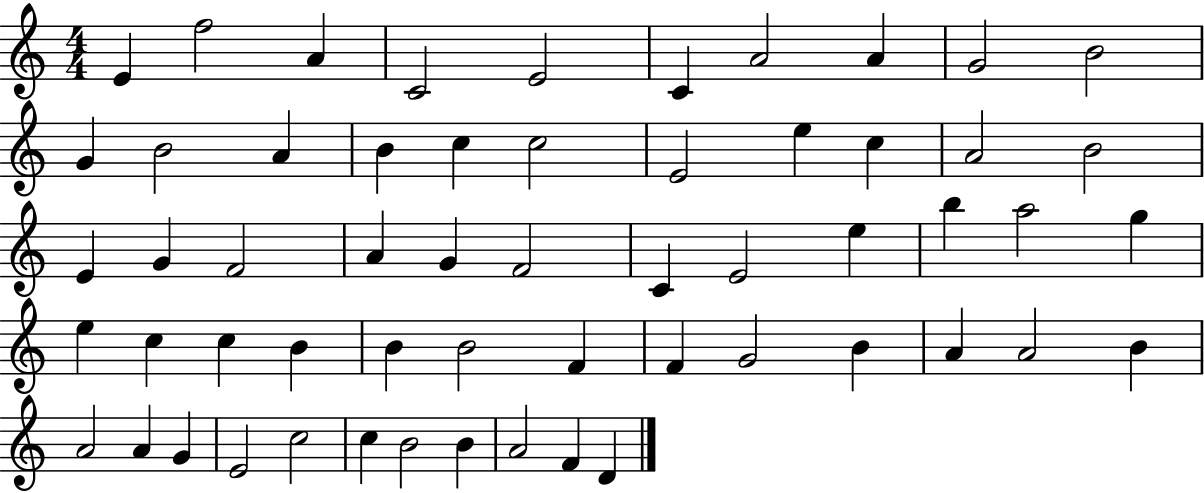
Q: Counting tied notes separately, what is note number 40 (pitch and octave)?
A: F4